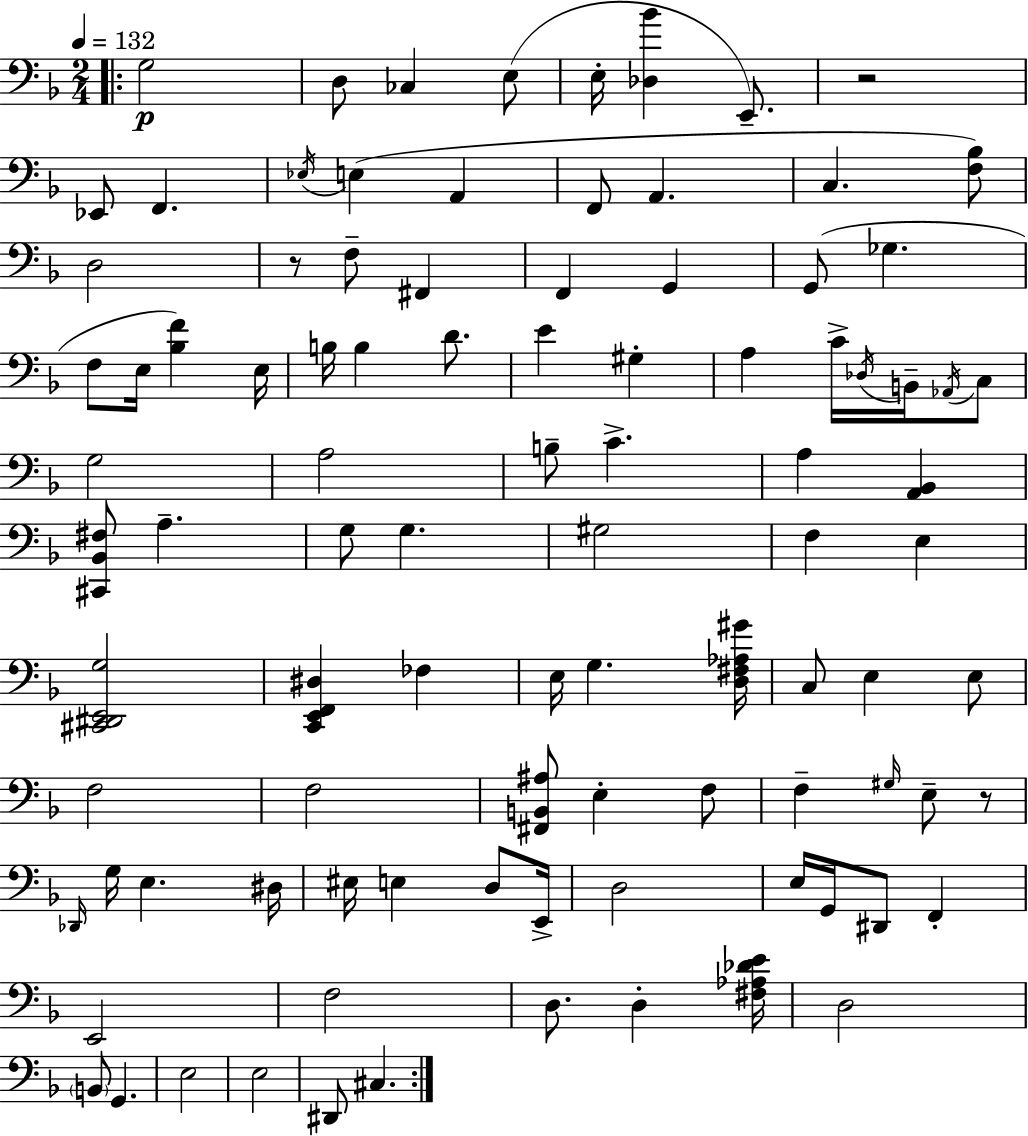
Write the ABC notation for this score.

X:1
T:
M:2/4
L:1/8
Q:1/4=132
K:F clef=bass
|: !p!G,4 | D, _C,2 (E, | .E,/2 [_D,B]2 !tenuto!E,,3/2) | z4 |
_E,, F,,3 | {/_E,/2} (=E,2 A,,2 | F,, A,,3 | C,3 [F,B,]) |
D,4 | z !tenuto!F, ^F,,2 | F,,2 G,,2 | (G,, _G,3 |
F, E,/2 [B,F]2) E,/2 | =B,/2 =B,2 D3/2 | E2 .^G,2 | A,2 !accent!C/2 {/_D,/2} !tenuto!=B,,/2 {/_A,,/2} C, |
G,4 | A,4 | !tenuto!=B, !accent!C3 | A,2 [A,,B,,]2 |
[^C,,B,,^F,] !tenuto!A,3 | G, G,3 | ^G,4 | F,2 E,2 |
[^C,,^D,,E,,G,]4 | [C,,E,,F,,^D,]2 _F,2 | E,/2 G,3 [D,^F,_A,^G]/2 | C, E,2 E, |
F,4 | F,4 | [^F,,=B,,^A,] .E,2 =F, | !tenuto!F,2 {^G,/2} !tenuto!E, z |
{_D,,/2} G,/2 E,3 ^D,/2 | ^E,/2 =E,2 D, !accent!=E,,/2 | D,4 | E,/2 G,,/2 ^D,, .F,,2 |
E,,4 | F,4 | D,3/2 .D,2 [^F,_A,_DE]/2 | D,4 |
=B,, G,,3 | E,4 | E,4 | ^D,, ^C,3 :|